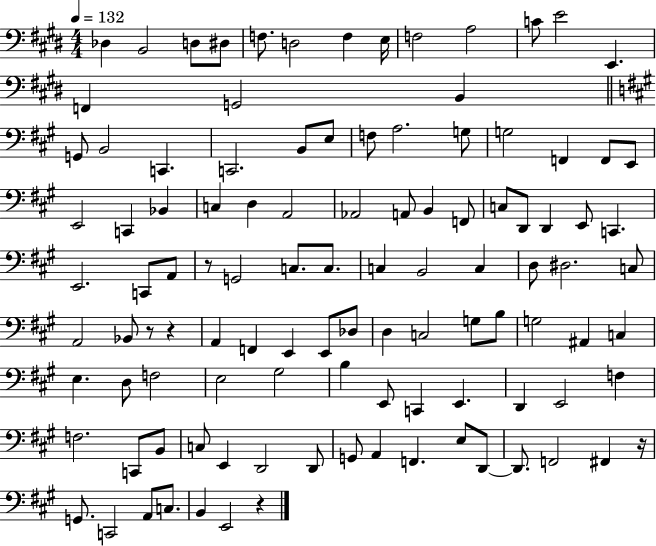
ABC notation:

X:1
T:
M:4/4
L:1/8
Q:1/4=132
K:E clef=bass
_D,2 B,,4 =D, ^D, | =F,3/2 =D,4 =F,2 E,/2 | =F,4 A,4 | =C E4 E,,3 |
=F,,2 =G,,4 B,,2 ||
K:A clef=bass
=G,, B,,4 =C,,3 | =C,,6 B,, E, | =F, A,6 =G, | =G,4 =F,,2 =F,, E,, |
E,,4 =C,,2 _B,,2 | =C,2 D,2 A,,4 | _A,,4 =A,, B,,2 =F,, | =C, D,, D,,2 E,, =C,,3 |
E,,6 =C,, A,, | z =G,,4 =C,3/2 =C,3/2 | =C,2 B,,4 =C,2 | D, ^D,6 =C, |
A,,4 _B,, z z2 | A,,2 =F,,2 E,,2 E,, _D, | D,2 =C,4 =G, B, | =G,4 ^A,,2 =C,2 |
E,3 D, =F,4 | E,4 G,4 | B,2 E,, =C,,2 E,,3 | D,,2 E,,4 =F,2 |
=F,6 =C,, B,, | =C, E,,2 D,,4 D,, | =G,, A,,2 =F,,3 E, D,,- | D,,3/2 =F,,4 ^F,,2 z/2 |
=G,,3/2 =C,,4 A,, =C,3/2 | B,,2 E,,4 z2 |]